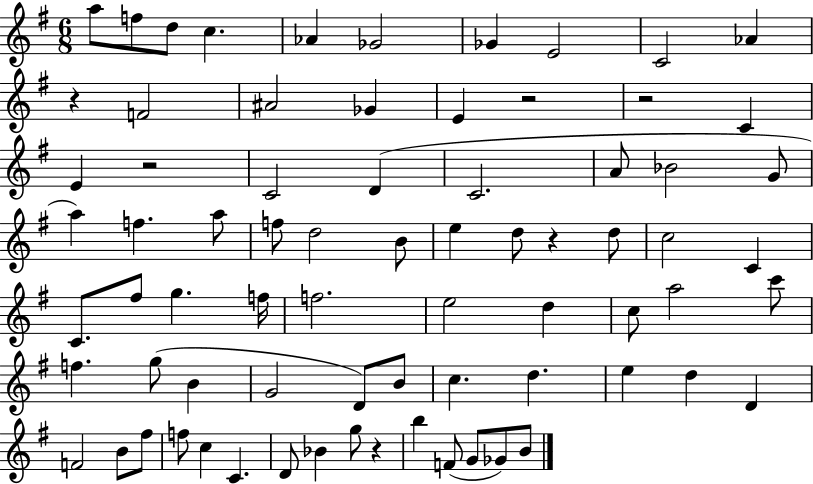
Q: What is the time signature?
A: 6/8